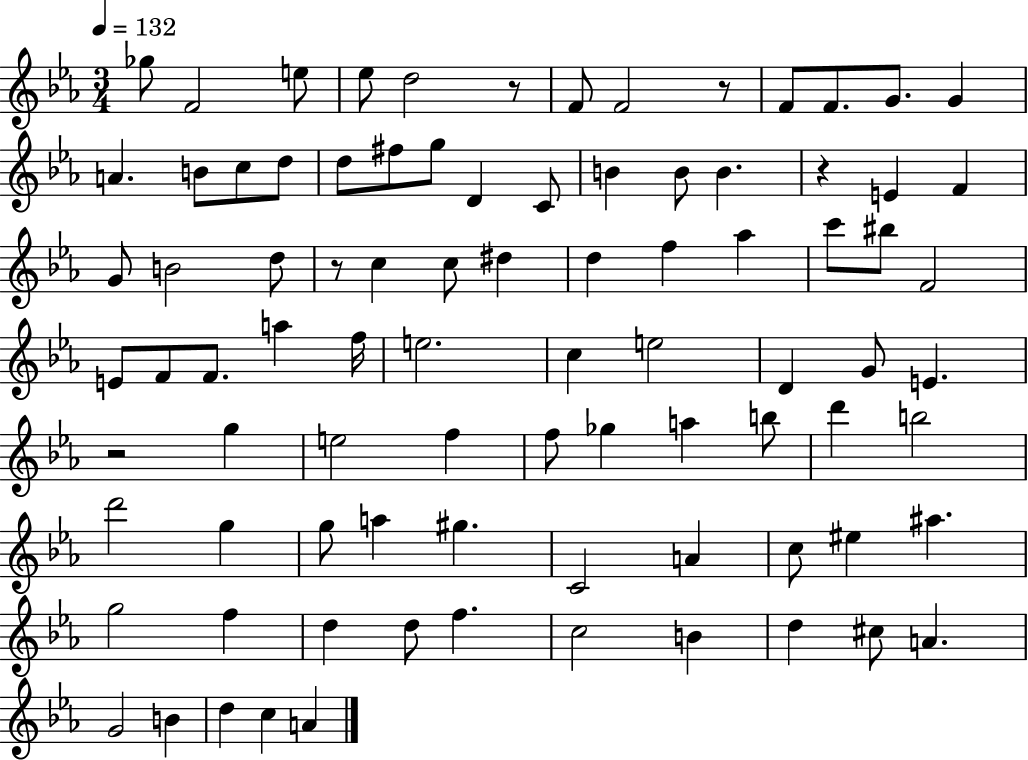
Gb5/e F4/h E5/e Eb5/e D5/h R/e F4/e F4/h R/e F4/e F4/e. G4/e. G4/q A4/q. B4/e C5/e D5/e D5/e F#5/e G5/e D4/q C4/e B4/q B4/e B4/q. R/q E4/q F4/q G4/e B4/h D5/e R/e C5/q C5/e D#5/q D5/q F5/q Ab5/q C6/e B#5/e F4/h E4/e F4/e F4/e. A5/q F5/s E5/h. C5/q E5/h D4/q G4/e E4/q. R/h G5/q E5/h F5/q F5/e Gb5/q A5/q B5/e D6/q B5/h D6/h G5/q G5/e A5/q G#5/q. C4/h A4/q C5/e E#5/q A#5/q. G5/h F5/q D5/q D5/e F5/q. C5/h B4/q D5/q C#5/e A4/q. G4/h B4/q D5/q C5/q A4/q